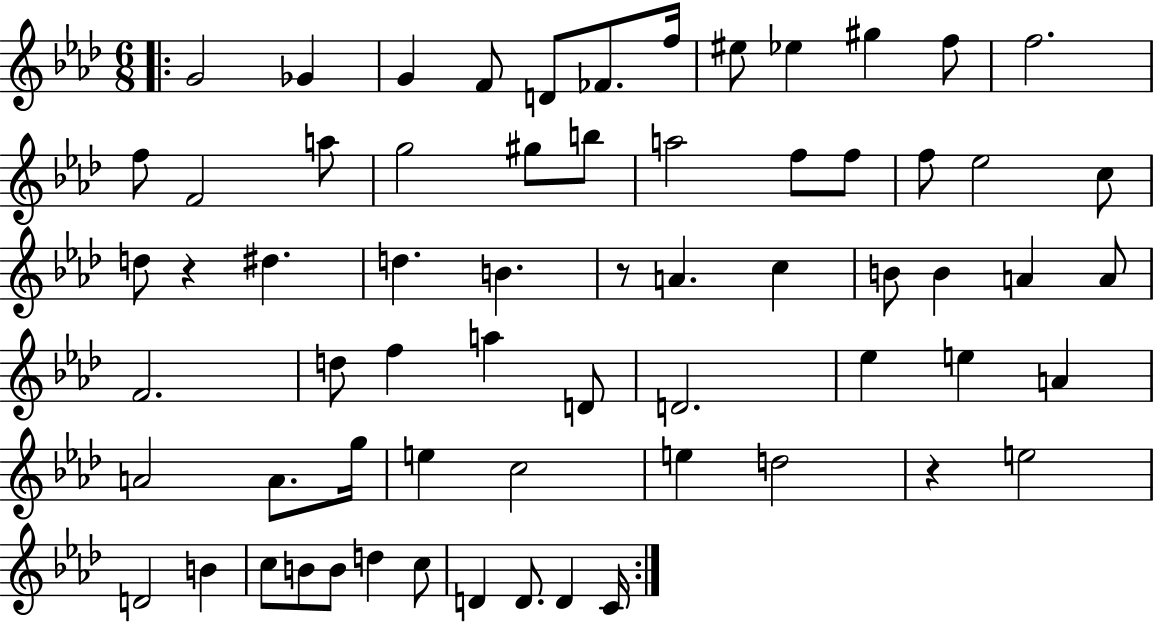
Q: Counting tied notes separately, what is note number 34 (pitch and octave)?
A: A4